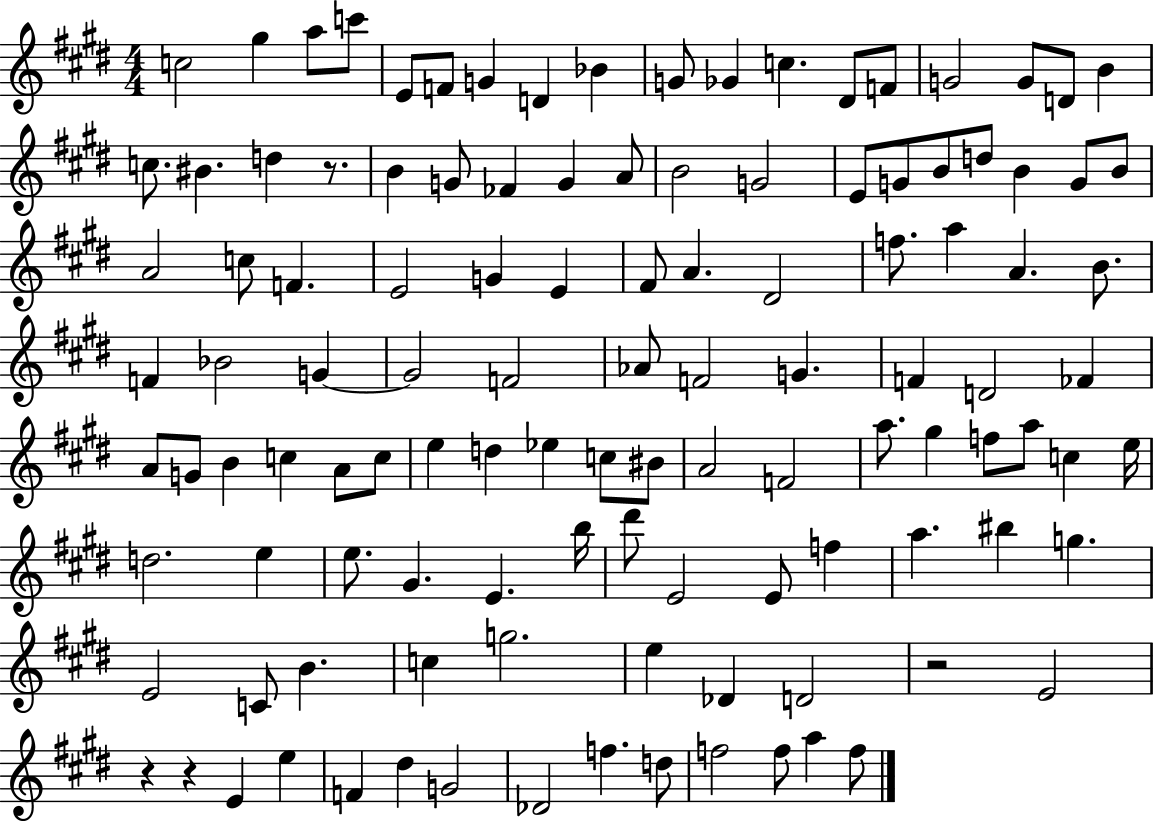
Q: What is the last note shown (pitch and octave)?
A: F5